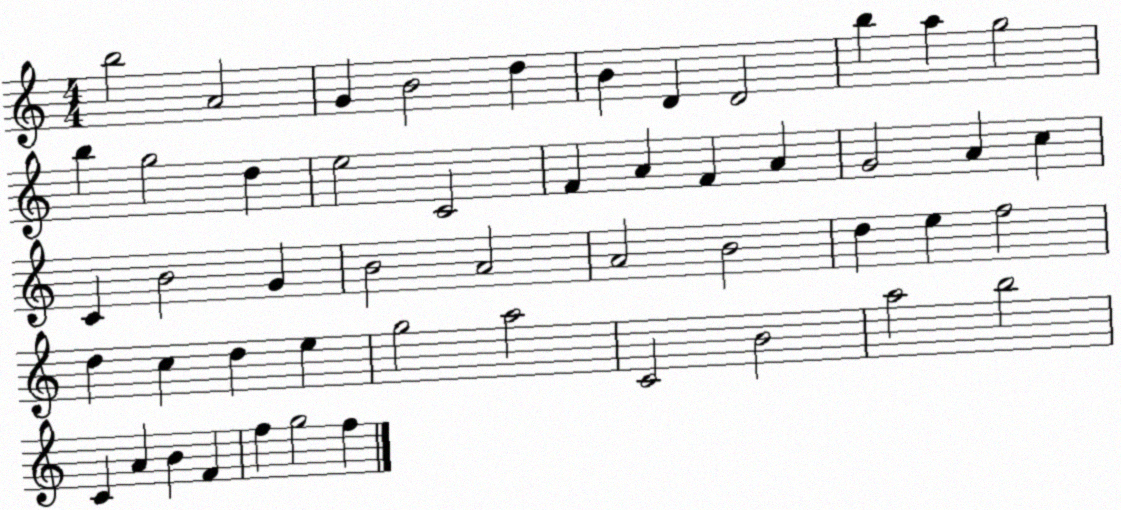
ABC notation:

X:1
T:
M:4/4
L:1/8
K:C
b4 A4 | G2 B4 d2 | B2 D2 D4 | b2 a2 g4 |
b2 g4 d2 | e4 C4 | F2 A2 F2 A2 | G4 A2 c2 |
C2 B4 G2 | B4 A4 | A4 B4 | d2 e2 f4 |
d2 c2 d2 e2 | g4 a4 | C4 B4 | a4 b4 |
C2 A2 B2 F2 | f2 g4 f2 |]